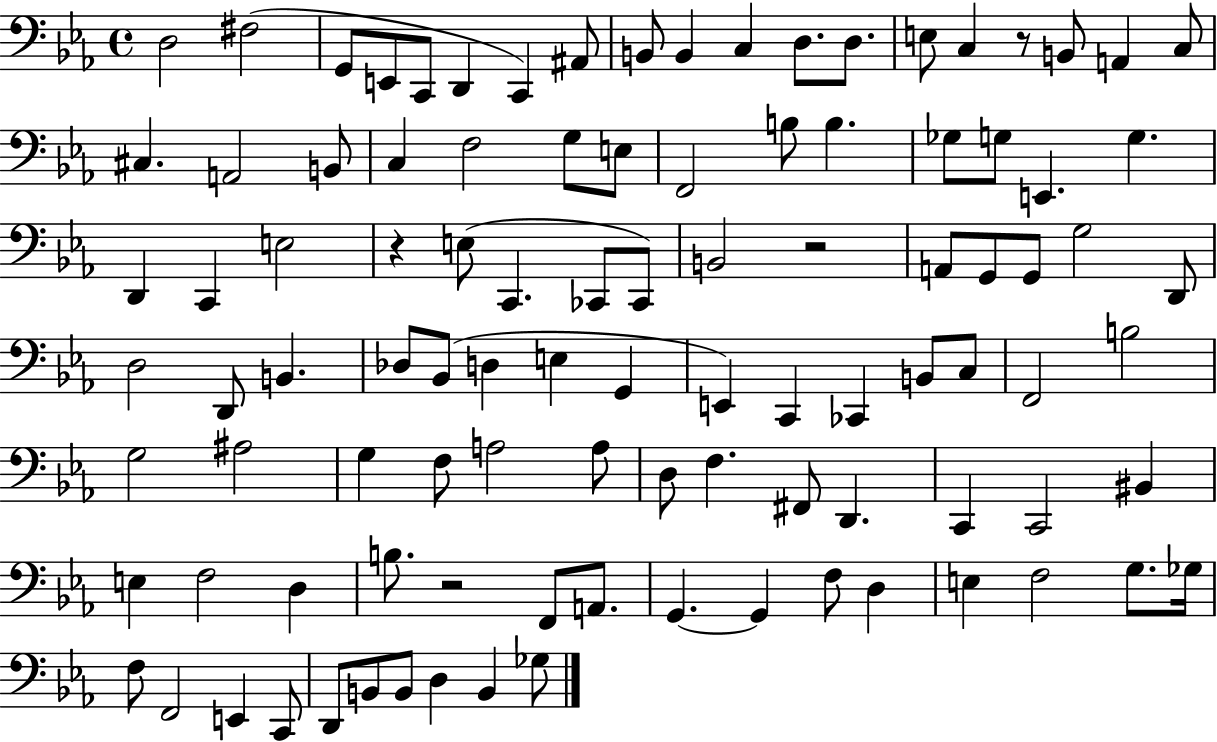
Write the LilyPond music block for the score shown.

{
  \clef bass
  \time 4/4
  \defaultTimeSignature
  \key ees \major
  d2 fis2( | g,8 e,8 c,8 d,4 c,4) ais,8 | b,8 b,4 c4 d8. d8. | e8 c4 r8 b,8 a,4 c8 | \break cis4. a,2 b,8 | c4 f2 g8 e8 | f,2 b8 b4. | ges8 g8 e,4. g4. | \break d,4 c,4 e2 | r4 e8( c,4. ces,8 ces,8) | b,2 r2 | a,8 g,8 g,8 g2 d,8 | \break d2 d,8 b,4. | des8 bes,8( d4 e4 g,4 | e,4) c,4 ces,4 b,8 c8 | f,2 b2 | \break g2 ais2 | g4 f8 a2 a8 | d8 f4. fis,8 d,4. | c,4 c,2 bis,4 | \break e4 f2 d4 | b8. r2 f,8 a,8. | g,4.~ g,4 f8 d4 | e4 f2 g8. ges16 | \break f8 f,2 e,4 c,8 | d,8 b,8 b,8 d4 b,4 ges8 | \bar "|."
}